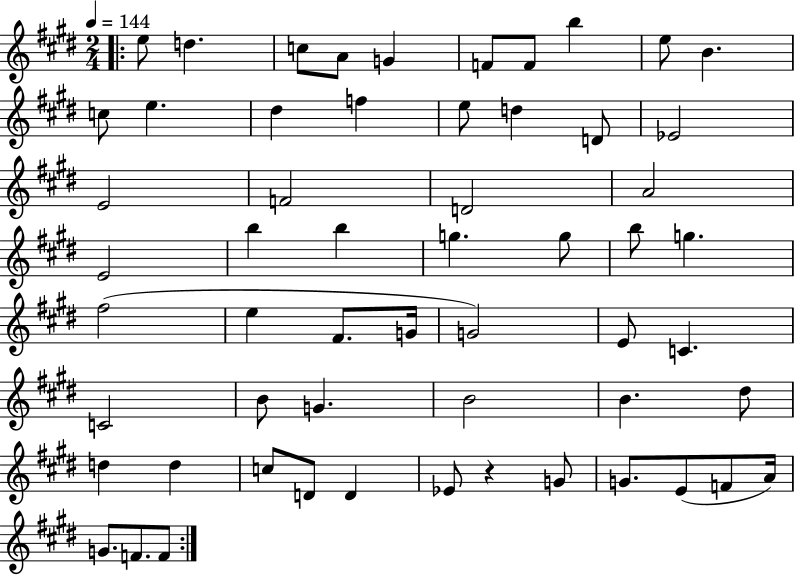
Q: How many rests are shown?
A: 1